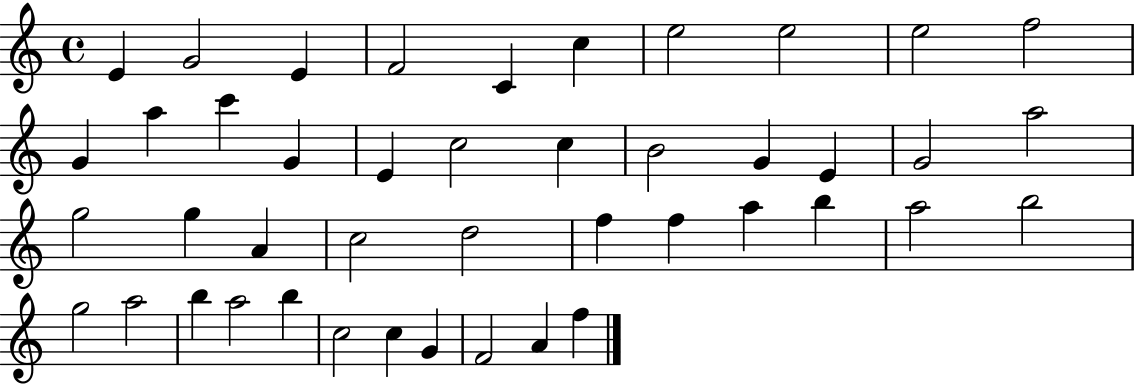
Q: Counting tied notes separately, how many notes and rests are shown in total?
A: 44